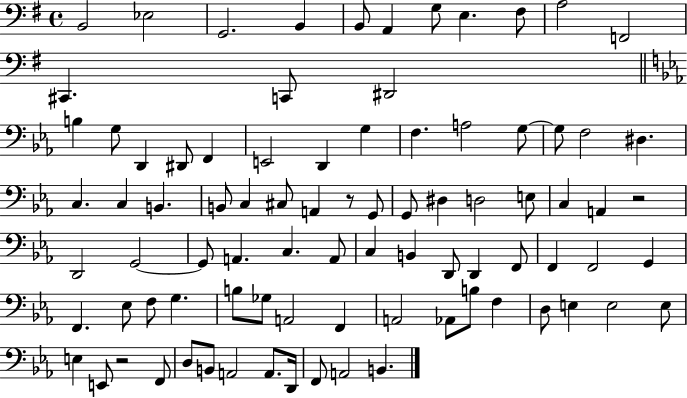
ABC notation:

X:1
T:
M:C
L:1/8
K:G clef=bass
B,,4 _E,4 | G,,6 B,,2 | B,, A,,2 G, E,3 F, | A,4 =F,,4 |
^C,,3 =C,, ^D,,4 ||
K:Eb clef=bass
=B,2 G, D,,2 ^D,, F,,2 | =E,,4 D,,2 G,2 | F,3 =A,4 G,- | G, F,4 ^D,3 |
C,3 C,2 =B,,3 | =B,, C,2 ^C, =A,,2 z G,, | G,, ^D,2 =D,4 =E, | C,2 =A,,2 z4 |
D,,4 G,,4- | G,, =A,,3 C,3 =A,, | C,2 =B,,2 D,, D,,2 F,, | F,,2 F,,4 G,,2 |
F,,3 E, F, G,3 | =B, _G, =A,,4 F,,2 | =A,,4 _A,, =B, F,2 | D, =E,2 =E,4 =E, |
=E,2 =E,, z4 F,, | D, =B,, =A,,4 =A,,3/2 D,,/2 | F,, =A,,4 =B,,3 |]